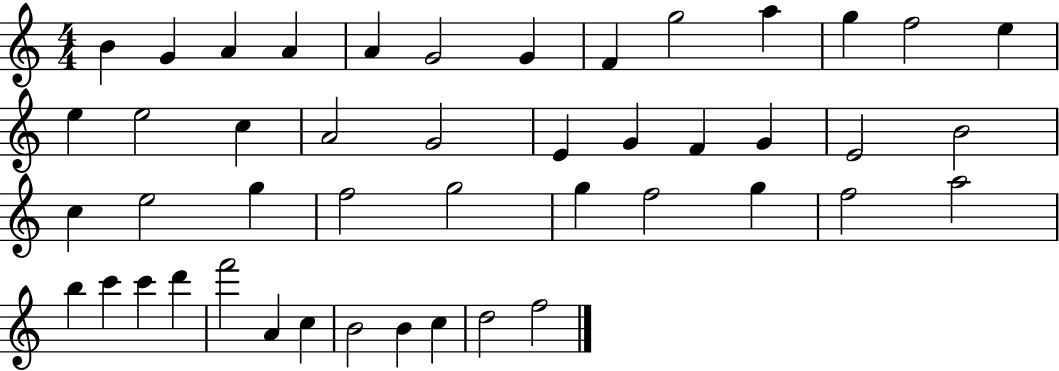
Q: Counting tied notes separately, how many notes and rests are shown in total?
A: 46